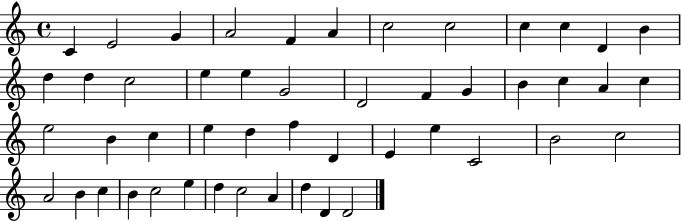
{
  \clef treble
  \time 4/4
  \defaultTimeSignature
  \key c \major
  c'4 e'2 g'4 | a'2 f'4 a'4 | c''2 c''2 | c''4 c''4 d'4 b'4 | \break d''4 d''4 c''2 | e''4 e''4 g'2 | d'2 f'4 g'4 | b'4 c''4 a'4 c''4 | \break e''2 b'4 c''4 | e''4 d''4 f''4 d'4 | e'4 e''4 c'2 | b'2 c''2 | \break a'2 b'4 c''4 | b'4 c''2 e''4 | d''4 c''2 a'4 | d''4 d'4 d'2 | \break \bar "|."
}